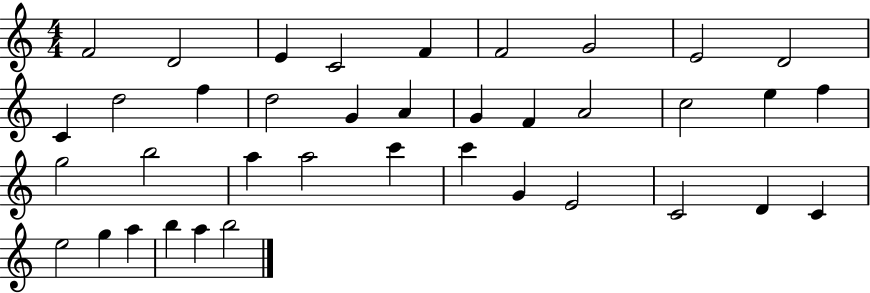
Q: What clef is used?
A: treble